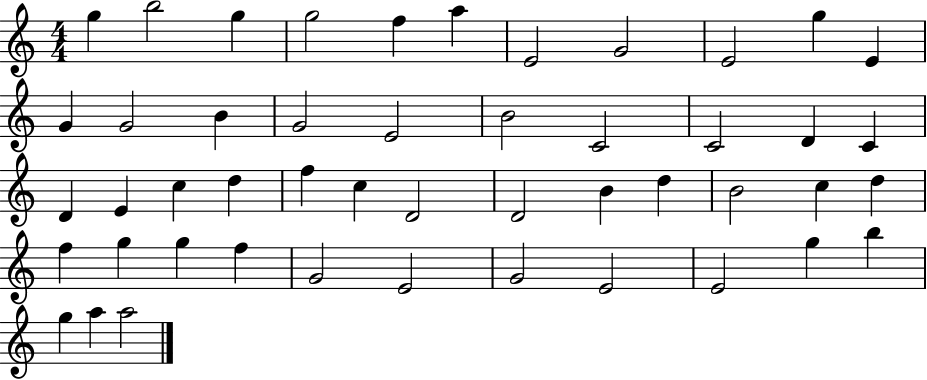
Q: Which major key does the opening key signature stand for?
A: C major